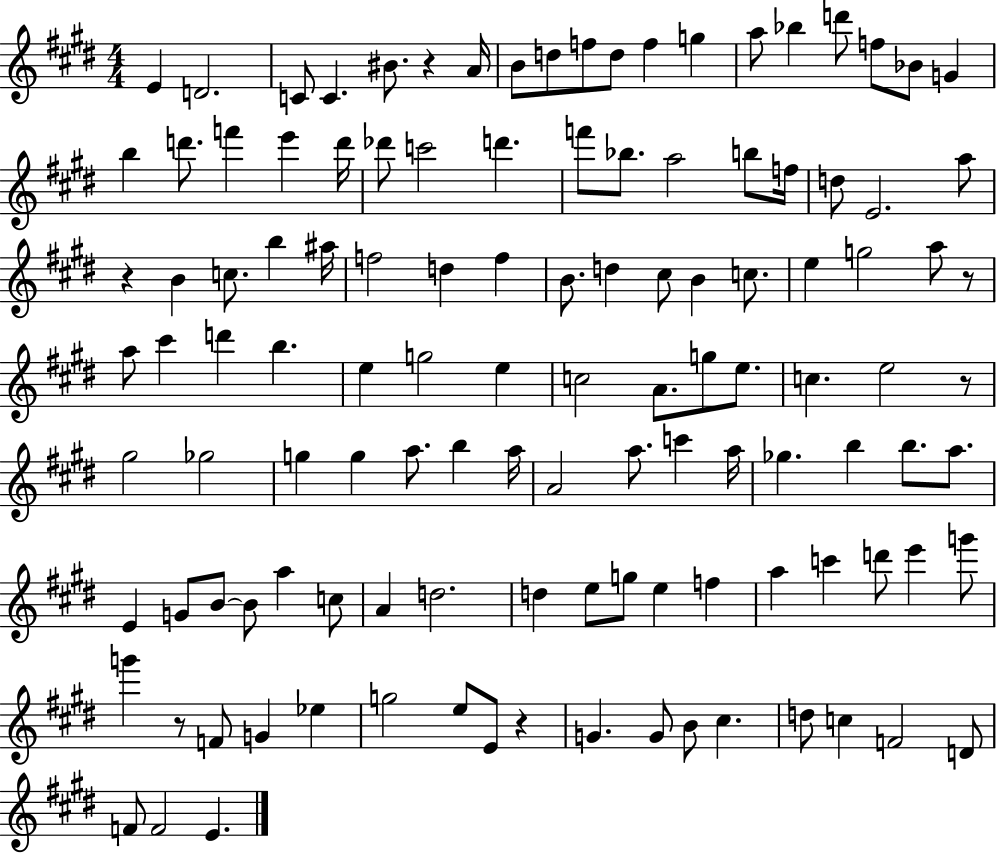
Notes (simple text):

E4/q D4/h. C4/e C4/q. B#4/e. R/q A4/s B4/e D5/e F5/e D5/e F5/q G5/q A5/e Bb5/q D6/e F5/e Bb4/e G4/q B5/q D6/e. F6/q E6/q D6/s Db6/e C6/h D6/q. F6/e Bb5/e. A5/h B5/e F5/s D5/e E4/h. A5/e R/q B4/q C5/e. B5/q A#5/s F5/h D5/q F5/q B4/e. D5/q C#5/e B4/q C5/e. E5/q G5/h A5/e R/e A5/e C#6/q D6/q B5/q. E5/q G5/h E5/q C5/h A4/e. G5/e E5/e. C5/q. E5/h R/e G#5/h Gb5/h G5/q G5/q A5/e. B5/q A5/s A4/h A5/e. C6/q A5/s Gb5/q. B5/q B5/e. A5/e. E4/q G4/e B4/e B4/e A5/q C5/e A4/q D5/h. D5/q E5/e G5/e E5/q F5/q A5/q C6/q D6/e E6/q G6/e G6/q R/e F4/e G4/q Eb5/q G5/h E5/e E4/e R/q G4/q. G4/e B4/e C#5/q. D5/e C5/q F4/h D4/e F4/e F4/h E4/q.